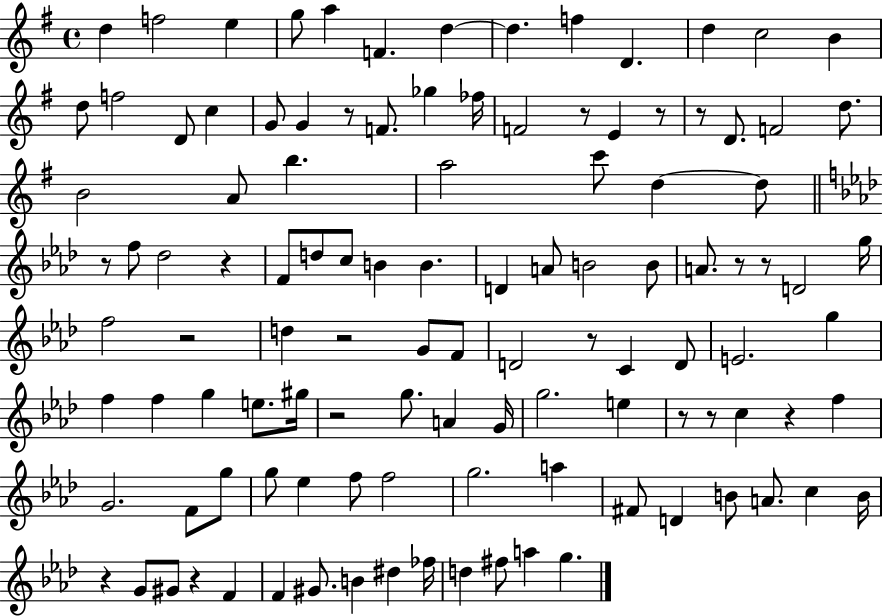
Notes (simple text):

D5/q F5/h E5/q G5/e A5/q F4/q. D5/q D5/q. F5/q D4/q. D5/q C5/h B4/q D5/e F5/h D4/e C5/q G4/e G4/q R/e F4/e. Gb5/q Fb5/s F4/h R/e E4/q R/e R/e D4/e. F4/h D5/e. B4/h A4/e B5/q. A5/h C6/e D5/q D5/e R/e F5/e Db5/h R/q F4/e D5/e C5/e B4/q B4/q. D4/q A4/e B4/h B4/e A4/e. R/e R/e D4/h G5/s F5/h R/h D5/q R/h G4/e F4/e D4/h R/e C4/q D4/e E4/h. G5/q F5/q F5/q G5/q E5/e. G#5/s R/h G5/e. A4/q G4/s G5/h. E5/q R/e R/e C5/q R/q F5/q G4/h. F4/e G5/e G5/e Eb5/q F5/e F5/h G5/h. A5/q F#4/e D4/q B4/e A4/e. C5/q B4/s R/q G4/e G#4/e R/q F4/q F4/q G#4/e. B4/q D#5/q Fb5/s D5/q F#5/e A5/q G5/q.